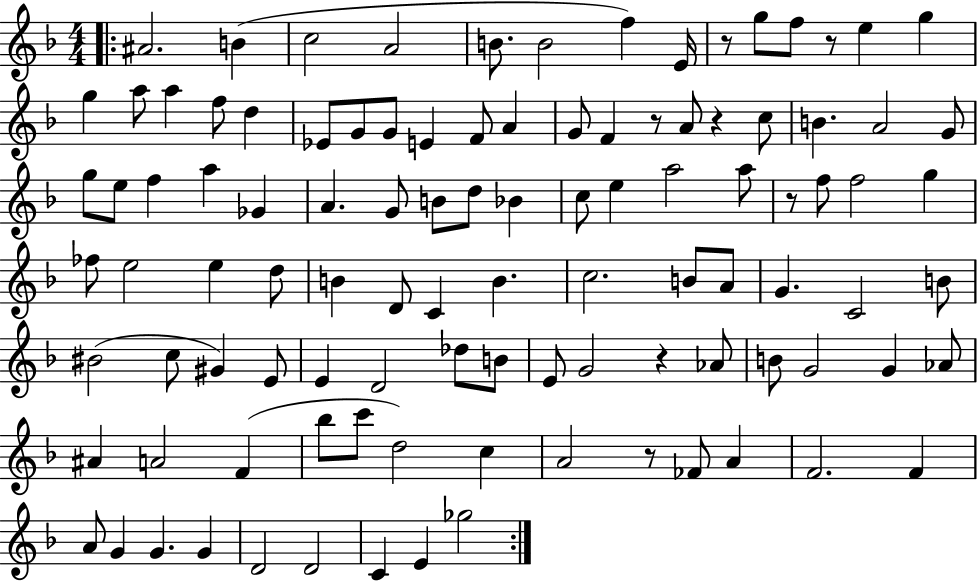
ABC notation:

X:1
T:
M:4/4
L:1/8
K:F
|: ^A6 (=B2 | c4 A4 | =B3/2 =B4 f2) E/2 | z g f z e2 g2 |
g2 a a2 f d2 | _E G G =E2 F A2 | G F2 z A z2 c | =B3 A4 G |
g e f2 a2 _G2 | A3 G =B d _B2 | c e2 a4 a | z f f4 g2 |
_f e4 e2 d | =B2 D C2 =B3 | c6 =B A | G3 C4 =B |
(^B4 c ^G2) E | E2 D4 _d =B | E G4 z2 _A | =B G4 G2 _A |
^A2 =A4 (F2 | b c' d4) c2 | A4 z _F A2 | F6 F2 |
A G2 G3 G2 | D4 D4 | C2 E2 _g4 :|